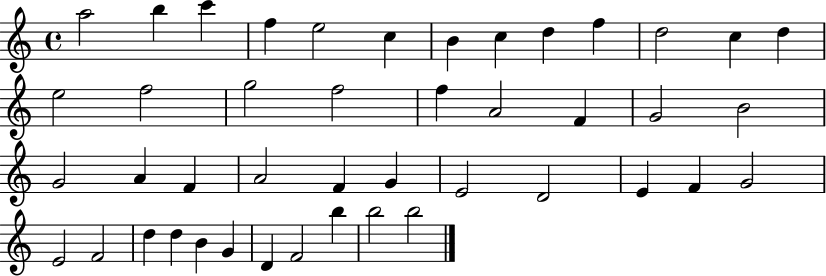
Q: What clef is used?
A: treble